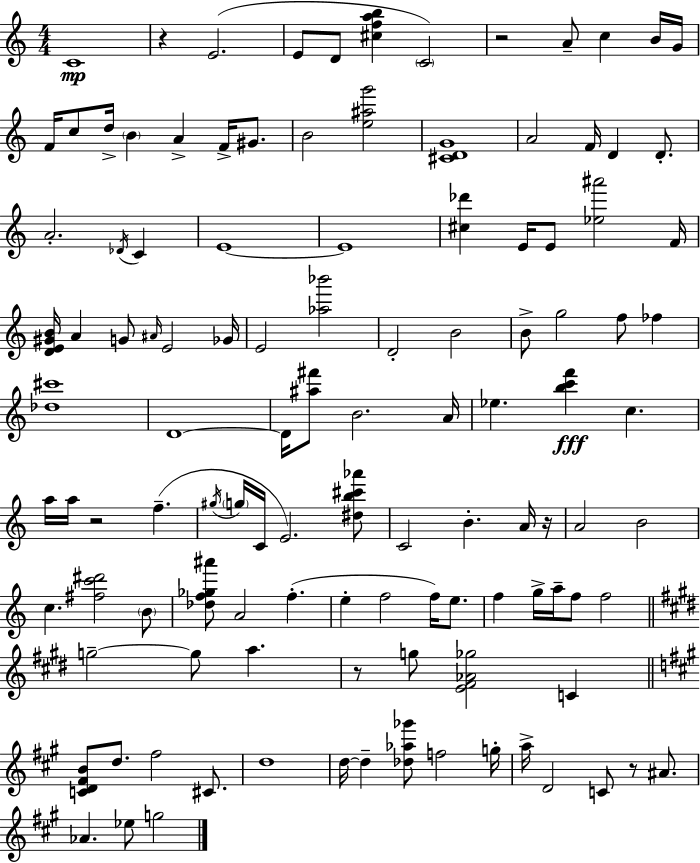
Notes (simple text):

C4/w R/q E4/h. E4/e D4/e [C#5,F5,A5,B5]/q C4/h R/h A4/e C5/q B4/s G4/s F4/s C5/e D5/s B4/q A4/q F4/s G#4/e. B4/h [E5,A#5,G6]/h [C#4,D4,G4]/w A4/h F4/s D4/q D4/e. A4/h. {Db4/s} C4/q E4/w E4/w [C#5,Db6]/q E4/s E4/e [Eb5,A#6]/h F4/s [D4,E4,G#4,B4]/s A4/q G4/e {A#4/s} E4/h Gb4/s E4/h [Ab5,Bb6]/h D4/h B4/h B4/e G5/h F5/e Fb5/q [Db5,C#6]/w D4/w D4/s [A#5,F#6]/e B4/h. A4/s Eb5/q. [B5,C6,F6]/q C5/q. A5/s A5/s R/h F5/q. {G#5/s} G5/s C4/s E4/h. [D#5,B5,C#6,Ab6]/e C4/h B4/q. A4/s R/s A4/h B4/h C5/q. [F#5,C6,D#6]/h B4/e [Db5,F5,Gb5,A#6]/e A4/h F5/q. E5/q F5/h F5/s E5/e. F5/q G5/s A5/s F5/e F5/h G5/h G5/e A5/q. R/e G5/e [E4,F#4,Ab4,Gb5]/h C4/q [C4,D4,F#4,B4]/e D5/e. F#5/h C#4/e. D5/w D5/s D5/q [Db5,Ab5,Gb6]/e F5/h G5/s A5/s D4/h C4/e R/e A#4/e. Ab4/q. Eb5/e G5/h